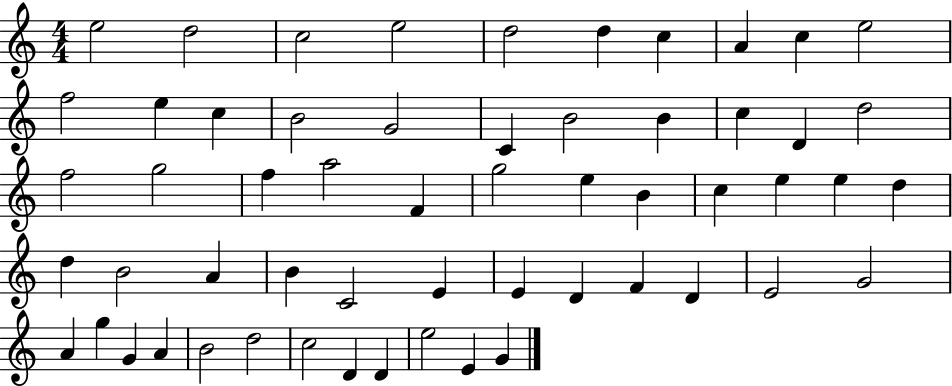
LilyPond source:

{
  \clef treble
  \numericTimeSignature
  \time 4/4
  \key c \major
  e''2 d''2 | c''2 e''2 | d''2 d''4 c''4 | a'4 c''4 e''2 | \break f''2 e''4 c''4 | b'2 g'2 | c'4 b'2 b'4 | c''4 d'4 d''2 | \break f''2 g''2 | f''4 a''2 f'4 | g''2 e''4 b'4 | c''4 e''4 e''4 d''4 | \break d''4 b'2 a'4 | b'4 c'2 e'4 | e'4 d'4 f'4 d'4 | e'2 g'2 | \break a'4 g''4 g'4 a'4 | b'2 d''2 | c''2 d'4 d'4 | e''2 e'4 g'4 | \break \bar "|."
}